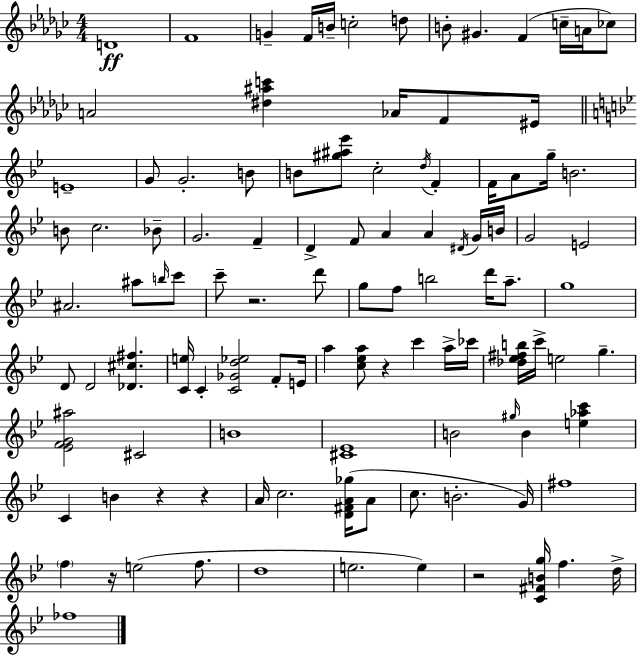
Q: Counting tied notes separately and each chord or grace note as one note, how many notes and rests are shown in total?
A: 108